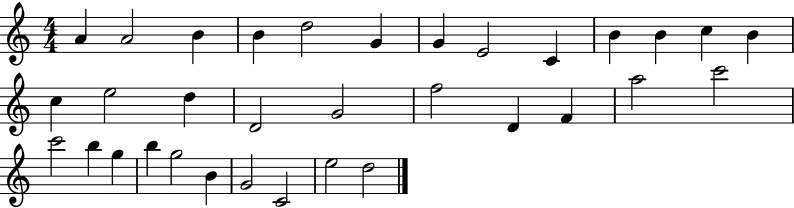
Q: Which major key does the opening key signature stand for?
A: C major